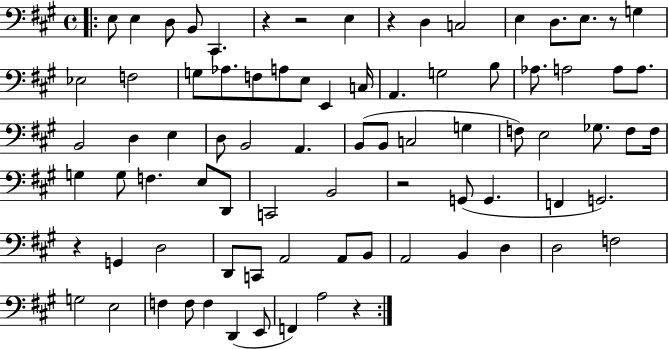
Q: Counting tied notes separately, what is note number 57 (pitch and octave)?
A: D2